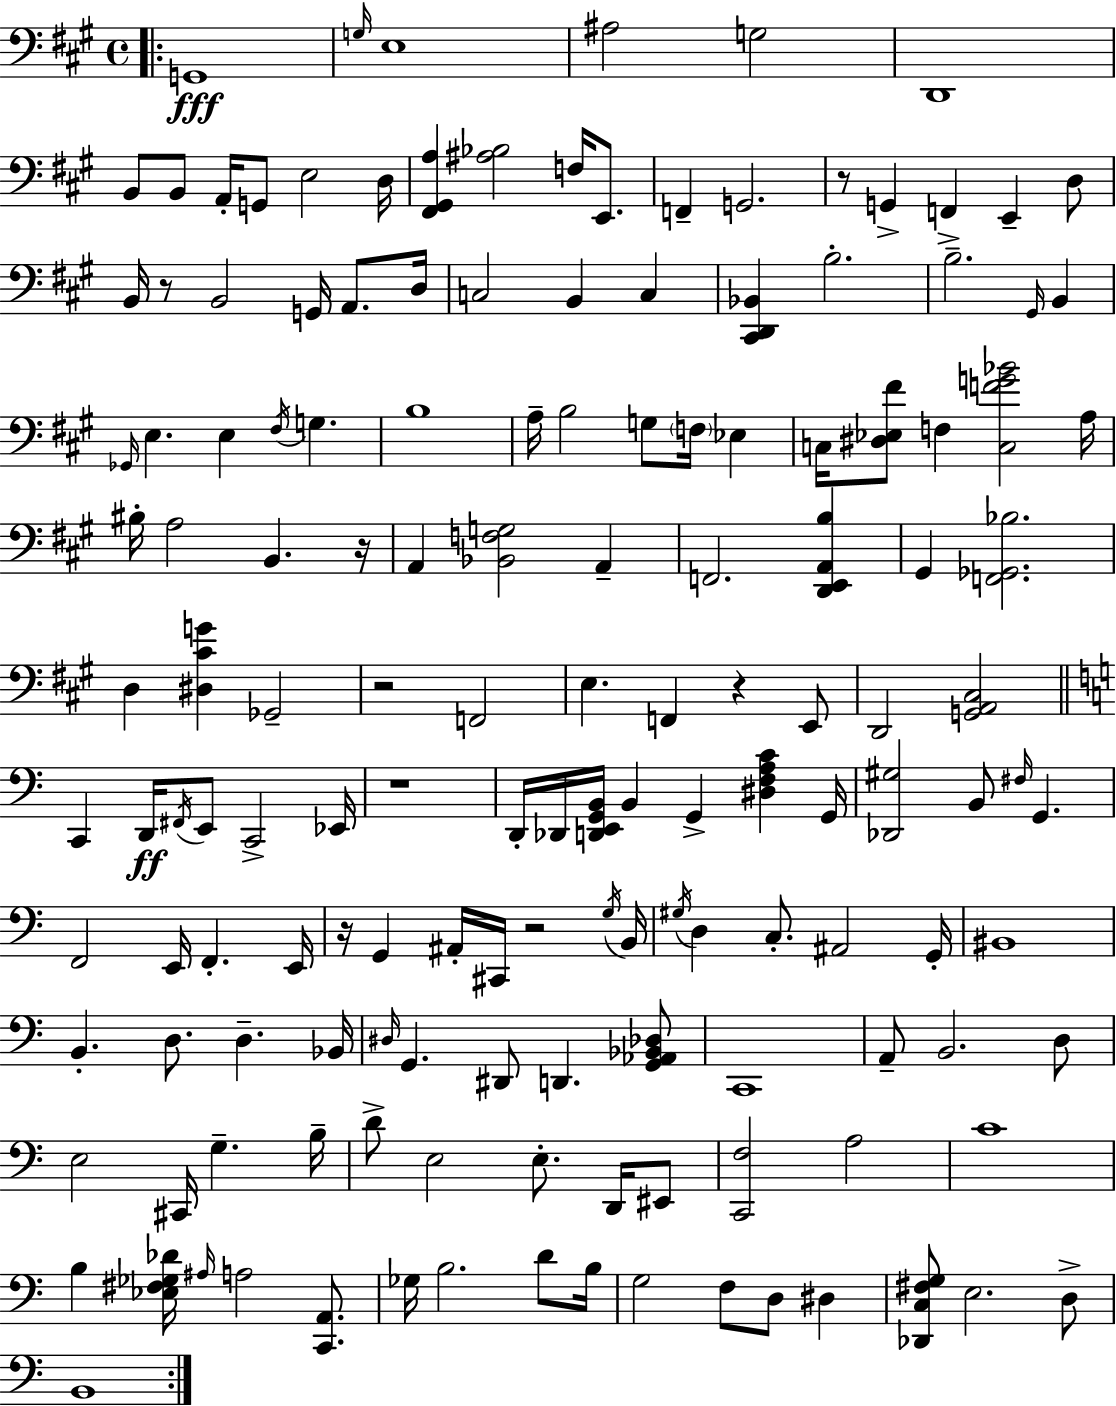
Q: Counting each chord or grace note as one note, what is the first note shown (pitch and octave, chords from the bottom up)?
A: G2